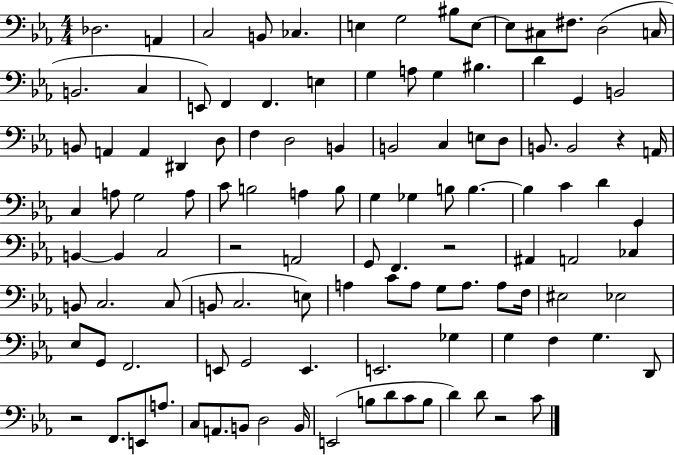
{
  \clef bass
  \numericTimeSignature
  \time 4/4
  \key ees \major
  des2. a,4 | c2 b,8 ces4. | e4 g2 bis8 e8~ | e8 cis8 fis8. d2( c16 | \break b,2. c4 | e,8) f,4 f,4. e4 | g4 a8 g4 bis4. | d'4 g,4 b,2 | \break b,8 a,4 a,4 dis,4 d8 | f4 d2 b,4 | b,2 c4 e8 d8 | b,8. b,2 r4 a,16 | \break c4 a8 g2 a8 | c'8 b2 a4 b8 | g4 ges4 b8 b4.~ | b4 c'4 d'4 g,4 | \break b,4~ b,4 c2 | r2 a,2 | g,8 f,4. r2 | ais,4 a,2 ces4 | \break b,8 c2. c8( | b,8 c2. e8) | a4 c'8 a8 g8 a8. a8 f16 | eis2 ees2 | \break ees8 g,8 f,2. | e,8 g,2 e,4. | e,2. ges4 | g4 f4 g4. d,8 | \break r2 f,8. e,8 a8. | c8 a,8. b,8 d2 b,16 | e,2( b8 d'8 c'8 b8 | d'4) d'8 r2 c'8 | \break \bar "|."
}